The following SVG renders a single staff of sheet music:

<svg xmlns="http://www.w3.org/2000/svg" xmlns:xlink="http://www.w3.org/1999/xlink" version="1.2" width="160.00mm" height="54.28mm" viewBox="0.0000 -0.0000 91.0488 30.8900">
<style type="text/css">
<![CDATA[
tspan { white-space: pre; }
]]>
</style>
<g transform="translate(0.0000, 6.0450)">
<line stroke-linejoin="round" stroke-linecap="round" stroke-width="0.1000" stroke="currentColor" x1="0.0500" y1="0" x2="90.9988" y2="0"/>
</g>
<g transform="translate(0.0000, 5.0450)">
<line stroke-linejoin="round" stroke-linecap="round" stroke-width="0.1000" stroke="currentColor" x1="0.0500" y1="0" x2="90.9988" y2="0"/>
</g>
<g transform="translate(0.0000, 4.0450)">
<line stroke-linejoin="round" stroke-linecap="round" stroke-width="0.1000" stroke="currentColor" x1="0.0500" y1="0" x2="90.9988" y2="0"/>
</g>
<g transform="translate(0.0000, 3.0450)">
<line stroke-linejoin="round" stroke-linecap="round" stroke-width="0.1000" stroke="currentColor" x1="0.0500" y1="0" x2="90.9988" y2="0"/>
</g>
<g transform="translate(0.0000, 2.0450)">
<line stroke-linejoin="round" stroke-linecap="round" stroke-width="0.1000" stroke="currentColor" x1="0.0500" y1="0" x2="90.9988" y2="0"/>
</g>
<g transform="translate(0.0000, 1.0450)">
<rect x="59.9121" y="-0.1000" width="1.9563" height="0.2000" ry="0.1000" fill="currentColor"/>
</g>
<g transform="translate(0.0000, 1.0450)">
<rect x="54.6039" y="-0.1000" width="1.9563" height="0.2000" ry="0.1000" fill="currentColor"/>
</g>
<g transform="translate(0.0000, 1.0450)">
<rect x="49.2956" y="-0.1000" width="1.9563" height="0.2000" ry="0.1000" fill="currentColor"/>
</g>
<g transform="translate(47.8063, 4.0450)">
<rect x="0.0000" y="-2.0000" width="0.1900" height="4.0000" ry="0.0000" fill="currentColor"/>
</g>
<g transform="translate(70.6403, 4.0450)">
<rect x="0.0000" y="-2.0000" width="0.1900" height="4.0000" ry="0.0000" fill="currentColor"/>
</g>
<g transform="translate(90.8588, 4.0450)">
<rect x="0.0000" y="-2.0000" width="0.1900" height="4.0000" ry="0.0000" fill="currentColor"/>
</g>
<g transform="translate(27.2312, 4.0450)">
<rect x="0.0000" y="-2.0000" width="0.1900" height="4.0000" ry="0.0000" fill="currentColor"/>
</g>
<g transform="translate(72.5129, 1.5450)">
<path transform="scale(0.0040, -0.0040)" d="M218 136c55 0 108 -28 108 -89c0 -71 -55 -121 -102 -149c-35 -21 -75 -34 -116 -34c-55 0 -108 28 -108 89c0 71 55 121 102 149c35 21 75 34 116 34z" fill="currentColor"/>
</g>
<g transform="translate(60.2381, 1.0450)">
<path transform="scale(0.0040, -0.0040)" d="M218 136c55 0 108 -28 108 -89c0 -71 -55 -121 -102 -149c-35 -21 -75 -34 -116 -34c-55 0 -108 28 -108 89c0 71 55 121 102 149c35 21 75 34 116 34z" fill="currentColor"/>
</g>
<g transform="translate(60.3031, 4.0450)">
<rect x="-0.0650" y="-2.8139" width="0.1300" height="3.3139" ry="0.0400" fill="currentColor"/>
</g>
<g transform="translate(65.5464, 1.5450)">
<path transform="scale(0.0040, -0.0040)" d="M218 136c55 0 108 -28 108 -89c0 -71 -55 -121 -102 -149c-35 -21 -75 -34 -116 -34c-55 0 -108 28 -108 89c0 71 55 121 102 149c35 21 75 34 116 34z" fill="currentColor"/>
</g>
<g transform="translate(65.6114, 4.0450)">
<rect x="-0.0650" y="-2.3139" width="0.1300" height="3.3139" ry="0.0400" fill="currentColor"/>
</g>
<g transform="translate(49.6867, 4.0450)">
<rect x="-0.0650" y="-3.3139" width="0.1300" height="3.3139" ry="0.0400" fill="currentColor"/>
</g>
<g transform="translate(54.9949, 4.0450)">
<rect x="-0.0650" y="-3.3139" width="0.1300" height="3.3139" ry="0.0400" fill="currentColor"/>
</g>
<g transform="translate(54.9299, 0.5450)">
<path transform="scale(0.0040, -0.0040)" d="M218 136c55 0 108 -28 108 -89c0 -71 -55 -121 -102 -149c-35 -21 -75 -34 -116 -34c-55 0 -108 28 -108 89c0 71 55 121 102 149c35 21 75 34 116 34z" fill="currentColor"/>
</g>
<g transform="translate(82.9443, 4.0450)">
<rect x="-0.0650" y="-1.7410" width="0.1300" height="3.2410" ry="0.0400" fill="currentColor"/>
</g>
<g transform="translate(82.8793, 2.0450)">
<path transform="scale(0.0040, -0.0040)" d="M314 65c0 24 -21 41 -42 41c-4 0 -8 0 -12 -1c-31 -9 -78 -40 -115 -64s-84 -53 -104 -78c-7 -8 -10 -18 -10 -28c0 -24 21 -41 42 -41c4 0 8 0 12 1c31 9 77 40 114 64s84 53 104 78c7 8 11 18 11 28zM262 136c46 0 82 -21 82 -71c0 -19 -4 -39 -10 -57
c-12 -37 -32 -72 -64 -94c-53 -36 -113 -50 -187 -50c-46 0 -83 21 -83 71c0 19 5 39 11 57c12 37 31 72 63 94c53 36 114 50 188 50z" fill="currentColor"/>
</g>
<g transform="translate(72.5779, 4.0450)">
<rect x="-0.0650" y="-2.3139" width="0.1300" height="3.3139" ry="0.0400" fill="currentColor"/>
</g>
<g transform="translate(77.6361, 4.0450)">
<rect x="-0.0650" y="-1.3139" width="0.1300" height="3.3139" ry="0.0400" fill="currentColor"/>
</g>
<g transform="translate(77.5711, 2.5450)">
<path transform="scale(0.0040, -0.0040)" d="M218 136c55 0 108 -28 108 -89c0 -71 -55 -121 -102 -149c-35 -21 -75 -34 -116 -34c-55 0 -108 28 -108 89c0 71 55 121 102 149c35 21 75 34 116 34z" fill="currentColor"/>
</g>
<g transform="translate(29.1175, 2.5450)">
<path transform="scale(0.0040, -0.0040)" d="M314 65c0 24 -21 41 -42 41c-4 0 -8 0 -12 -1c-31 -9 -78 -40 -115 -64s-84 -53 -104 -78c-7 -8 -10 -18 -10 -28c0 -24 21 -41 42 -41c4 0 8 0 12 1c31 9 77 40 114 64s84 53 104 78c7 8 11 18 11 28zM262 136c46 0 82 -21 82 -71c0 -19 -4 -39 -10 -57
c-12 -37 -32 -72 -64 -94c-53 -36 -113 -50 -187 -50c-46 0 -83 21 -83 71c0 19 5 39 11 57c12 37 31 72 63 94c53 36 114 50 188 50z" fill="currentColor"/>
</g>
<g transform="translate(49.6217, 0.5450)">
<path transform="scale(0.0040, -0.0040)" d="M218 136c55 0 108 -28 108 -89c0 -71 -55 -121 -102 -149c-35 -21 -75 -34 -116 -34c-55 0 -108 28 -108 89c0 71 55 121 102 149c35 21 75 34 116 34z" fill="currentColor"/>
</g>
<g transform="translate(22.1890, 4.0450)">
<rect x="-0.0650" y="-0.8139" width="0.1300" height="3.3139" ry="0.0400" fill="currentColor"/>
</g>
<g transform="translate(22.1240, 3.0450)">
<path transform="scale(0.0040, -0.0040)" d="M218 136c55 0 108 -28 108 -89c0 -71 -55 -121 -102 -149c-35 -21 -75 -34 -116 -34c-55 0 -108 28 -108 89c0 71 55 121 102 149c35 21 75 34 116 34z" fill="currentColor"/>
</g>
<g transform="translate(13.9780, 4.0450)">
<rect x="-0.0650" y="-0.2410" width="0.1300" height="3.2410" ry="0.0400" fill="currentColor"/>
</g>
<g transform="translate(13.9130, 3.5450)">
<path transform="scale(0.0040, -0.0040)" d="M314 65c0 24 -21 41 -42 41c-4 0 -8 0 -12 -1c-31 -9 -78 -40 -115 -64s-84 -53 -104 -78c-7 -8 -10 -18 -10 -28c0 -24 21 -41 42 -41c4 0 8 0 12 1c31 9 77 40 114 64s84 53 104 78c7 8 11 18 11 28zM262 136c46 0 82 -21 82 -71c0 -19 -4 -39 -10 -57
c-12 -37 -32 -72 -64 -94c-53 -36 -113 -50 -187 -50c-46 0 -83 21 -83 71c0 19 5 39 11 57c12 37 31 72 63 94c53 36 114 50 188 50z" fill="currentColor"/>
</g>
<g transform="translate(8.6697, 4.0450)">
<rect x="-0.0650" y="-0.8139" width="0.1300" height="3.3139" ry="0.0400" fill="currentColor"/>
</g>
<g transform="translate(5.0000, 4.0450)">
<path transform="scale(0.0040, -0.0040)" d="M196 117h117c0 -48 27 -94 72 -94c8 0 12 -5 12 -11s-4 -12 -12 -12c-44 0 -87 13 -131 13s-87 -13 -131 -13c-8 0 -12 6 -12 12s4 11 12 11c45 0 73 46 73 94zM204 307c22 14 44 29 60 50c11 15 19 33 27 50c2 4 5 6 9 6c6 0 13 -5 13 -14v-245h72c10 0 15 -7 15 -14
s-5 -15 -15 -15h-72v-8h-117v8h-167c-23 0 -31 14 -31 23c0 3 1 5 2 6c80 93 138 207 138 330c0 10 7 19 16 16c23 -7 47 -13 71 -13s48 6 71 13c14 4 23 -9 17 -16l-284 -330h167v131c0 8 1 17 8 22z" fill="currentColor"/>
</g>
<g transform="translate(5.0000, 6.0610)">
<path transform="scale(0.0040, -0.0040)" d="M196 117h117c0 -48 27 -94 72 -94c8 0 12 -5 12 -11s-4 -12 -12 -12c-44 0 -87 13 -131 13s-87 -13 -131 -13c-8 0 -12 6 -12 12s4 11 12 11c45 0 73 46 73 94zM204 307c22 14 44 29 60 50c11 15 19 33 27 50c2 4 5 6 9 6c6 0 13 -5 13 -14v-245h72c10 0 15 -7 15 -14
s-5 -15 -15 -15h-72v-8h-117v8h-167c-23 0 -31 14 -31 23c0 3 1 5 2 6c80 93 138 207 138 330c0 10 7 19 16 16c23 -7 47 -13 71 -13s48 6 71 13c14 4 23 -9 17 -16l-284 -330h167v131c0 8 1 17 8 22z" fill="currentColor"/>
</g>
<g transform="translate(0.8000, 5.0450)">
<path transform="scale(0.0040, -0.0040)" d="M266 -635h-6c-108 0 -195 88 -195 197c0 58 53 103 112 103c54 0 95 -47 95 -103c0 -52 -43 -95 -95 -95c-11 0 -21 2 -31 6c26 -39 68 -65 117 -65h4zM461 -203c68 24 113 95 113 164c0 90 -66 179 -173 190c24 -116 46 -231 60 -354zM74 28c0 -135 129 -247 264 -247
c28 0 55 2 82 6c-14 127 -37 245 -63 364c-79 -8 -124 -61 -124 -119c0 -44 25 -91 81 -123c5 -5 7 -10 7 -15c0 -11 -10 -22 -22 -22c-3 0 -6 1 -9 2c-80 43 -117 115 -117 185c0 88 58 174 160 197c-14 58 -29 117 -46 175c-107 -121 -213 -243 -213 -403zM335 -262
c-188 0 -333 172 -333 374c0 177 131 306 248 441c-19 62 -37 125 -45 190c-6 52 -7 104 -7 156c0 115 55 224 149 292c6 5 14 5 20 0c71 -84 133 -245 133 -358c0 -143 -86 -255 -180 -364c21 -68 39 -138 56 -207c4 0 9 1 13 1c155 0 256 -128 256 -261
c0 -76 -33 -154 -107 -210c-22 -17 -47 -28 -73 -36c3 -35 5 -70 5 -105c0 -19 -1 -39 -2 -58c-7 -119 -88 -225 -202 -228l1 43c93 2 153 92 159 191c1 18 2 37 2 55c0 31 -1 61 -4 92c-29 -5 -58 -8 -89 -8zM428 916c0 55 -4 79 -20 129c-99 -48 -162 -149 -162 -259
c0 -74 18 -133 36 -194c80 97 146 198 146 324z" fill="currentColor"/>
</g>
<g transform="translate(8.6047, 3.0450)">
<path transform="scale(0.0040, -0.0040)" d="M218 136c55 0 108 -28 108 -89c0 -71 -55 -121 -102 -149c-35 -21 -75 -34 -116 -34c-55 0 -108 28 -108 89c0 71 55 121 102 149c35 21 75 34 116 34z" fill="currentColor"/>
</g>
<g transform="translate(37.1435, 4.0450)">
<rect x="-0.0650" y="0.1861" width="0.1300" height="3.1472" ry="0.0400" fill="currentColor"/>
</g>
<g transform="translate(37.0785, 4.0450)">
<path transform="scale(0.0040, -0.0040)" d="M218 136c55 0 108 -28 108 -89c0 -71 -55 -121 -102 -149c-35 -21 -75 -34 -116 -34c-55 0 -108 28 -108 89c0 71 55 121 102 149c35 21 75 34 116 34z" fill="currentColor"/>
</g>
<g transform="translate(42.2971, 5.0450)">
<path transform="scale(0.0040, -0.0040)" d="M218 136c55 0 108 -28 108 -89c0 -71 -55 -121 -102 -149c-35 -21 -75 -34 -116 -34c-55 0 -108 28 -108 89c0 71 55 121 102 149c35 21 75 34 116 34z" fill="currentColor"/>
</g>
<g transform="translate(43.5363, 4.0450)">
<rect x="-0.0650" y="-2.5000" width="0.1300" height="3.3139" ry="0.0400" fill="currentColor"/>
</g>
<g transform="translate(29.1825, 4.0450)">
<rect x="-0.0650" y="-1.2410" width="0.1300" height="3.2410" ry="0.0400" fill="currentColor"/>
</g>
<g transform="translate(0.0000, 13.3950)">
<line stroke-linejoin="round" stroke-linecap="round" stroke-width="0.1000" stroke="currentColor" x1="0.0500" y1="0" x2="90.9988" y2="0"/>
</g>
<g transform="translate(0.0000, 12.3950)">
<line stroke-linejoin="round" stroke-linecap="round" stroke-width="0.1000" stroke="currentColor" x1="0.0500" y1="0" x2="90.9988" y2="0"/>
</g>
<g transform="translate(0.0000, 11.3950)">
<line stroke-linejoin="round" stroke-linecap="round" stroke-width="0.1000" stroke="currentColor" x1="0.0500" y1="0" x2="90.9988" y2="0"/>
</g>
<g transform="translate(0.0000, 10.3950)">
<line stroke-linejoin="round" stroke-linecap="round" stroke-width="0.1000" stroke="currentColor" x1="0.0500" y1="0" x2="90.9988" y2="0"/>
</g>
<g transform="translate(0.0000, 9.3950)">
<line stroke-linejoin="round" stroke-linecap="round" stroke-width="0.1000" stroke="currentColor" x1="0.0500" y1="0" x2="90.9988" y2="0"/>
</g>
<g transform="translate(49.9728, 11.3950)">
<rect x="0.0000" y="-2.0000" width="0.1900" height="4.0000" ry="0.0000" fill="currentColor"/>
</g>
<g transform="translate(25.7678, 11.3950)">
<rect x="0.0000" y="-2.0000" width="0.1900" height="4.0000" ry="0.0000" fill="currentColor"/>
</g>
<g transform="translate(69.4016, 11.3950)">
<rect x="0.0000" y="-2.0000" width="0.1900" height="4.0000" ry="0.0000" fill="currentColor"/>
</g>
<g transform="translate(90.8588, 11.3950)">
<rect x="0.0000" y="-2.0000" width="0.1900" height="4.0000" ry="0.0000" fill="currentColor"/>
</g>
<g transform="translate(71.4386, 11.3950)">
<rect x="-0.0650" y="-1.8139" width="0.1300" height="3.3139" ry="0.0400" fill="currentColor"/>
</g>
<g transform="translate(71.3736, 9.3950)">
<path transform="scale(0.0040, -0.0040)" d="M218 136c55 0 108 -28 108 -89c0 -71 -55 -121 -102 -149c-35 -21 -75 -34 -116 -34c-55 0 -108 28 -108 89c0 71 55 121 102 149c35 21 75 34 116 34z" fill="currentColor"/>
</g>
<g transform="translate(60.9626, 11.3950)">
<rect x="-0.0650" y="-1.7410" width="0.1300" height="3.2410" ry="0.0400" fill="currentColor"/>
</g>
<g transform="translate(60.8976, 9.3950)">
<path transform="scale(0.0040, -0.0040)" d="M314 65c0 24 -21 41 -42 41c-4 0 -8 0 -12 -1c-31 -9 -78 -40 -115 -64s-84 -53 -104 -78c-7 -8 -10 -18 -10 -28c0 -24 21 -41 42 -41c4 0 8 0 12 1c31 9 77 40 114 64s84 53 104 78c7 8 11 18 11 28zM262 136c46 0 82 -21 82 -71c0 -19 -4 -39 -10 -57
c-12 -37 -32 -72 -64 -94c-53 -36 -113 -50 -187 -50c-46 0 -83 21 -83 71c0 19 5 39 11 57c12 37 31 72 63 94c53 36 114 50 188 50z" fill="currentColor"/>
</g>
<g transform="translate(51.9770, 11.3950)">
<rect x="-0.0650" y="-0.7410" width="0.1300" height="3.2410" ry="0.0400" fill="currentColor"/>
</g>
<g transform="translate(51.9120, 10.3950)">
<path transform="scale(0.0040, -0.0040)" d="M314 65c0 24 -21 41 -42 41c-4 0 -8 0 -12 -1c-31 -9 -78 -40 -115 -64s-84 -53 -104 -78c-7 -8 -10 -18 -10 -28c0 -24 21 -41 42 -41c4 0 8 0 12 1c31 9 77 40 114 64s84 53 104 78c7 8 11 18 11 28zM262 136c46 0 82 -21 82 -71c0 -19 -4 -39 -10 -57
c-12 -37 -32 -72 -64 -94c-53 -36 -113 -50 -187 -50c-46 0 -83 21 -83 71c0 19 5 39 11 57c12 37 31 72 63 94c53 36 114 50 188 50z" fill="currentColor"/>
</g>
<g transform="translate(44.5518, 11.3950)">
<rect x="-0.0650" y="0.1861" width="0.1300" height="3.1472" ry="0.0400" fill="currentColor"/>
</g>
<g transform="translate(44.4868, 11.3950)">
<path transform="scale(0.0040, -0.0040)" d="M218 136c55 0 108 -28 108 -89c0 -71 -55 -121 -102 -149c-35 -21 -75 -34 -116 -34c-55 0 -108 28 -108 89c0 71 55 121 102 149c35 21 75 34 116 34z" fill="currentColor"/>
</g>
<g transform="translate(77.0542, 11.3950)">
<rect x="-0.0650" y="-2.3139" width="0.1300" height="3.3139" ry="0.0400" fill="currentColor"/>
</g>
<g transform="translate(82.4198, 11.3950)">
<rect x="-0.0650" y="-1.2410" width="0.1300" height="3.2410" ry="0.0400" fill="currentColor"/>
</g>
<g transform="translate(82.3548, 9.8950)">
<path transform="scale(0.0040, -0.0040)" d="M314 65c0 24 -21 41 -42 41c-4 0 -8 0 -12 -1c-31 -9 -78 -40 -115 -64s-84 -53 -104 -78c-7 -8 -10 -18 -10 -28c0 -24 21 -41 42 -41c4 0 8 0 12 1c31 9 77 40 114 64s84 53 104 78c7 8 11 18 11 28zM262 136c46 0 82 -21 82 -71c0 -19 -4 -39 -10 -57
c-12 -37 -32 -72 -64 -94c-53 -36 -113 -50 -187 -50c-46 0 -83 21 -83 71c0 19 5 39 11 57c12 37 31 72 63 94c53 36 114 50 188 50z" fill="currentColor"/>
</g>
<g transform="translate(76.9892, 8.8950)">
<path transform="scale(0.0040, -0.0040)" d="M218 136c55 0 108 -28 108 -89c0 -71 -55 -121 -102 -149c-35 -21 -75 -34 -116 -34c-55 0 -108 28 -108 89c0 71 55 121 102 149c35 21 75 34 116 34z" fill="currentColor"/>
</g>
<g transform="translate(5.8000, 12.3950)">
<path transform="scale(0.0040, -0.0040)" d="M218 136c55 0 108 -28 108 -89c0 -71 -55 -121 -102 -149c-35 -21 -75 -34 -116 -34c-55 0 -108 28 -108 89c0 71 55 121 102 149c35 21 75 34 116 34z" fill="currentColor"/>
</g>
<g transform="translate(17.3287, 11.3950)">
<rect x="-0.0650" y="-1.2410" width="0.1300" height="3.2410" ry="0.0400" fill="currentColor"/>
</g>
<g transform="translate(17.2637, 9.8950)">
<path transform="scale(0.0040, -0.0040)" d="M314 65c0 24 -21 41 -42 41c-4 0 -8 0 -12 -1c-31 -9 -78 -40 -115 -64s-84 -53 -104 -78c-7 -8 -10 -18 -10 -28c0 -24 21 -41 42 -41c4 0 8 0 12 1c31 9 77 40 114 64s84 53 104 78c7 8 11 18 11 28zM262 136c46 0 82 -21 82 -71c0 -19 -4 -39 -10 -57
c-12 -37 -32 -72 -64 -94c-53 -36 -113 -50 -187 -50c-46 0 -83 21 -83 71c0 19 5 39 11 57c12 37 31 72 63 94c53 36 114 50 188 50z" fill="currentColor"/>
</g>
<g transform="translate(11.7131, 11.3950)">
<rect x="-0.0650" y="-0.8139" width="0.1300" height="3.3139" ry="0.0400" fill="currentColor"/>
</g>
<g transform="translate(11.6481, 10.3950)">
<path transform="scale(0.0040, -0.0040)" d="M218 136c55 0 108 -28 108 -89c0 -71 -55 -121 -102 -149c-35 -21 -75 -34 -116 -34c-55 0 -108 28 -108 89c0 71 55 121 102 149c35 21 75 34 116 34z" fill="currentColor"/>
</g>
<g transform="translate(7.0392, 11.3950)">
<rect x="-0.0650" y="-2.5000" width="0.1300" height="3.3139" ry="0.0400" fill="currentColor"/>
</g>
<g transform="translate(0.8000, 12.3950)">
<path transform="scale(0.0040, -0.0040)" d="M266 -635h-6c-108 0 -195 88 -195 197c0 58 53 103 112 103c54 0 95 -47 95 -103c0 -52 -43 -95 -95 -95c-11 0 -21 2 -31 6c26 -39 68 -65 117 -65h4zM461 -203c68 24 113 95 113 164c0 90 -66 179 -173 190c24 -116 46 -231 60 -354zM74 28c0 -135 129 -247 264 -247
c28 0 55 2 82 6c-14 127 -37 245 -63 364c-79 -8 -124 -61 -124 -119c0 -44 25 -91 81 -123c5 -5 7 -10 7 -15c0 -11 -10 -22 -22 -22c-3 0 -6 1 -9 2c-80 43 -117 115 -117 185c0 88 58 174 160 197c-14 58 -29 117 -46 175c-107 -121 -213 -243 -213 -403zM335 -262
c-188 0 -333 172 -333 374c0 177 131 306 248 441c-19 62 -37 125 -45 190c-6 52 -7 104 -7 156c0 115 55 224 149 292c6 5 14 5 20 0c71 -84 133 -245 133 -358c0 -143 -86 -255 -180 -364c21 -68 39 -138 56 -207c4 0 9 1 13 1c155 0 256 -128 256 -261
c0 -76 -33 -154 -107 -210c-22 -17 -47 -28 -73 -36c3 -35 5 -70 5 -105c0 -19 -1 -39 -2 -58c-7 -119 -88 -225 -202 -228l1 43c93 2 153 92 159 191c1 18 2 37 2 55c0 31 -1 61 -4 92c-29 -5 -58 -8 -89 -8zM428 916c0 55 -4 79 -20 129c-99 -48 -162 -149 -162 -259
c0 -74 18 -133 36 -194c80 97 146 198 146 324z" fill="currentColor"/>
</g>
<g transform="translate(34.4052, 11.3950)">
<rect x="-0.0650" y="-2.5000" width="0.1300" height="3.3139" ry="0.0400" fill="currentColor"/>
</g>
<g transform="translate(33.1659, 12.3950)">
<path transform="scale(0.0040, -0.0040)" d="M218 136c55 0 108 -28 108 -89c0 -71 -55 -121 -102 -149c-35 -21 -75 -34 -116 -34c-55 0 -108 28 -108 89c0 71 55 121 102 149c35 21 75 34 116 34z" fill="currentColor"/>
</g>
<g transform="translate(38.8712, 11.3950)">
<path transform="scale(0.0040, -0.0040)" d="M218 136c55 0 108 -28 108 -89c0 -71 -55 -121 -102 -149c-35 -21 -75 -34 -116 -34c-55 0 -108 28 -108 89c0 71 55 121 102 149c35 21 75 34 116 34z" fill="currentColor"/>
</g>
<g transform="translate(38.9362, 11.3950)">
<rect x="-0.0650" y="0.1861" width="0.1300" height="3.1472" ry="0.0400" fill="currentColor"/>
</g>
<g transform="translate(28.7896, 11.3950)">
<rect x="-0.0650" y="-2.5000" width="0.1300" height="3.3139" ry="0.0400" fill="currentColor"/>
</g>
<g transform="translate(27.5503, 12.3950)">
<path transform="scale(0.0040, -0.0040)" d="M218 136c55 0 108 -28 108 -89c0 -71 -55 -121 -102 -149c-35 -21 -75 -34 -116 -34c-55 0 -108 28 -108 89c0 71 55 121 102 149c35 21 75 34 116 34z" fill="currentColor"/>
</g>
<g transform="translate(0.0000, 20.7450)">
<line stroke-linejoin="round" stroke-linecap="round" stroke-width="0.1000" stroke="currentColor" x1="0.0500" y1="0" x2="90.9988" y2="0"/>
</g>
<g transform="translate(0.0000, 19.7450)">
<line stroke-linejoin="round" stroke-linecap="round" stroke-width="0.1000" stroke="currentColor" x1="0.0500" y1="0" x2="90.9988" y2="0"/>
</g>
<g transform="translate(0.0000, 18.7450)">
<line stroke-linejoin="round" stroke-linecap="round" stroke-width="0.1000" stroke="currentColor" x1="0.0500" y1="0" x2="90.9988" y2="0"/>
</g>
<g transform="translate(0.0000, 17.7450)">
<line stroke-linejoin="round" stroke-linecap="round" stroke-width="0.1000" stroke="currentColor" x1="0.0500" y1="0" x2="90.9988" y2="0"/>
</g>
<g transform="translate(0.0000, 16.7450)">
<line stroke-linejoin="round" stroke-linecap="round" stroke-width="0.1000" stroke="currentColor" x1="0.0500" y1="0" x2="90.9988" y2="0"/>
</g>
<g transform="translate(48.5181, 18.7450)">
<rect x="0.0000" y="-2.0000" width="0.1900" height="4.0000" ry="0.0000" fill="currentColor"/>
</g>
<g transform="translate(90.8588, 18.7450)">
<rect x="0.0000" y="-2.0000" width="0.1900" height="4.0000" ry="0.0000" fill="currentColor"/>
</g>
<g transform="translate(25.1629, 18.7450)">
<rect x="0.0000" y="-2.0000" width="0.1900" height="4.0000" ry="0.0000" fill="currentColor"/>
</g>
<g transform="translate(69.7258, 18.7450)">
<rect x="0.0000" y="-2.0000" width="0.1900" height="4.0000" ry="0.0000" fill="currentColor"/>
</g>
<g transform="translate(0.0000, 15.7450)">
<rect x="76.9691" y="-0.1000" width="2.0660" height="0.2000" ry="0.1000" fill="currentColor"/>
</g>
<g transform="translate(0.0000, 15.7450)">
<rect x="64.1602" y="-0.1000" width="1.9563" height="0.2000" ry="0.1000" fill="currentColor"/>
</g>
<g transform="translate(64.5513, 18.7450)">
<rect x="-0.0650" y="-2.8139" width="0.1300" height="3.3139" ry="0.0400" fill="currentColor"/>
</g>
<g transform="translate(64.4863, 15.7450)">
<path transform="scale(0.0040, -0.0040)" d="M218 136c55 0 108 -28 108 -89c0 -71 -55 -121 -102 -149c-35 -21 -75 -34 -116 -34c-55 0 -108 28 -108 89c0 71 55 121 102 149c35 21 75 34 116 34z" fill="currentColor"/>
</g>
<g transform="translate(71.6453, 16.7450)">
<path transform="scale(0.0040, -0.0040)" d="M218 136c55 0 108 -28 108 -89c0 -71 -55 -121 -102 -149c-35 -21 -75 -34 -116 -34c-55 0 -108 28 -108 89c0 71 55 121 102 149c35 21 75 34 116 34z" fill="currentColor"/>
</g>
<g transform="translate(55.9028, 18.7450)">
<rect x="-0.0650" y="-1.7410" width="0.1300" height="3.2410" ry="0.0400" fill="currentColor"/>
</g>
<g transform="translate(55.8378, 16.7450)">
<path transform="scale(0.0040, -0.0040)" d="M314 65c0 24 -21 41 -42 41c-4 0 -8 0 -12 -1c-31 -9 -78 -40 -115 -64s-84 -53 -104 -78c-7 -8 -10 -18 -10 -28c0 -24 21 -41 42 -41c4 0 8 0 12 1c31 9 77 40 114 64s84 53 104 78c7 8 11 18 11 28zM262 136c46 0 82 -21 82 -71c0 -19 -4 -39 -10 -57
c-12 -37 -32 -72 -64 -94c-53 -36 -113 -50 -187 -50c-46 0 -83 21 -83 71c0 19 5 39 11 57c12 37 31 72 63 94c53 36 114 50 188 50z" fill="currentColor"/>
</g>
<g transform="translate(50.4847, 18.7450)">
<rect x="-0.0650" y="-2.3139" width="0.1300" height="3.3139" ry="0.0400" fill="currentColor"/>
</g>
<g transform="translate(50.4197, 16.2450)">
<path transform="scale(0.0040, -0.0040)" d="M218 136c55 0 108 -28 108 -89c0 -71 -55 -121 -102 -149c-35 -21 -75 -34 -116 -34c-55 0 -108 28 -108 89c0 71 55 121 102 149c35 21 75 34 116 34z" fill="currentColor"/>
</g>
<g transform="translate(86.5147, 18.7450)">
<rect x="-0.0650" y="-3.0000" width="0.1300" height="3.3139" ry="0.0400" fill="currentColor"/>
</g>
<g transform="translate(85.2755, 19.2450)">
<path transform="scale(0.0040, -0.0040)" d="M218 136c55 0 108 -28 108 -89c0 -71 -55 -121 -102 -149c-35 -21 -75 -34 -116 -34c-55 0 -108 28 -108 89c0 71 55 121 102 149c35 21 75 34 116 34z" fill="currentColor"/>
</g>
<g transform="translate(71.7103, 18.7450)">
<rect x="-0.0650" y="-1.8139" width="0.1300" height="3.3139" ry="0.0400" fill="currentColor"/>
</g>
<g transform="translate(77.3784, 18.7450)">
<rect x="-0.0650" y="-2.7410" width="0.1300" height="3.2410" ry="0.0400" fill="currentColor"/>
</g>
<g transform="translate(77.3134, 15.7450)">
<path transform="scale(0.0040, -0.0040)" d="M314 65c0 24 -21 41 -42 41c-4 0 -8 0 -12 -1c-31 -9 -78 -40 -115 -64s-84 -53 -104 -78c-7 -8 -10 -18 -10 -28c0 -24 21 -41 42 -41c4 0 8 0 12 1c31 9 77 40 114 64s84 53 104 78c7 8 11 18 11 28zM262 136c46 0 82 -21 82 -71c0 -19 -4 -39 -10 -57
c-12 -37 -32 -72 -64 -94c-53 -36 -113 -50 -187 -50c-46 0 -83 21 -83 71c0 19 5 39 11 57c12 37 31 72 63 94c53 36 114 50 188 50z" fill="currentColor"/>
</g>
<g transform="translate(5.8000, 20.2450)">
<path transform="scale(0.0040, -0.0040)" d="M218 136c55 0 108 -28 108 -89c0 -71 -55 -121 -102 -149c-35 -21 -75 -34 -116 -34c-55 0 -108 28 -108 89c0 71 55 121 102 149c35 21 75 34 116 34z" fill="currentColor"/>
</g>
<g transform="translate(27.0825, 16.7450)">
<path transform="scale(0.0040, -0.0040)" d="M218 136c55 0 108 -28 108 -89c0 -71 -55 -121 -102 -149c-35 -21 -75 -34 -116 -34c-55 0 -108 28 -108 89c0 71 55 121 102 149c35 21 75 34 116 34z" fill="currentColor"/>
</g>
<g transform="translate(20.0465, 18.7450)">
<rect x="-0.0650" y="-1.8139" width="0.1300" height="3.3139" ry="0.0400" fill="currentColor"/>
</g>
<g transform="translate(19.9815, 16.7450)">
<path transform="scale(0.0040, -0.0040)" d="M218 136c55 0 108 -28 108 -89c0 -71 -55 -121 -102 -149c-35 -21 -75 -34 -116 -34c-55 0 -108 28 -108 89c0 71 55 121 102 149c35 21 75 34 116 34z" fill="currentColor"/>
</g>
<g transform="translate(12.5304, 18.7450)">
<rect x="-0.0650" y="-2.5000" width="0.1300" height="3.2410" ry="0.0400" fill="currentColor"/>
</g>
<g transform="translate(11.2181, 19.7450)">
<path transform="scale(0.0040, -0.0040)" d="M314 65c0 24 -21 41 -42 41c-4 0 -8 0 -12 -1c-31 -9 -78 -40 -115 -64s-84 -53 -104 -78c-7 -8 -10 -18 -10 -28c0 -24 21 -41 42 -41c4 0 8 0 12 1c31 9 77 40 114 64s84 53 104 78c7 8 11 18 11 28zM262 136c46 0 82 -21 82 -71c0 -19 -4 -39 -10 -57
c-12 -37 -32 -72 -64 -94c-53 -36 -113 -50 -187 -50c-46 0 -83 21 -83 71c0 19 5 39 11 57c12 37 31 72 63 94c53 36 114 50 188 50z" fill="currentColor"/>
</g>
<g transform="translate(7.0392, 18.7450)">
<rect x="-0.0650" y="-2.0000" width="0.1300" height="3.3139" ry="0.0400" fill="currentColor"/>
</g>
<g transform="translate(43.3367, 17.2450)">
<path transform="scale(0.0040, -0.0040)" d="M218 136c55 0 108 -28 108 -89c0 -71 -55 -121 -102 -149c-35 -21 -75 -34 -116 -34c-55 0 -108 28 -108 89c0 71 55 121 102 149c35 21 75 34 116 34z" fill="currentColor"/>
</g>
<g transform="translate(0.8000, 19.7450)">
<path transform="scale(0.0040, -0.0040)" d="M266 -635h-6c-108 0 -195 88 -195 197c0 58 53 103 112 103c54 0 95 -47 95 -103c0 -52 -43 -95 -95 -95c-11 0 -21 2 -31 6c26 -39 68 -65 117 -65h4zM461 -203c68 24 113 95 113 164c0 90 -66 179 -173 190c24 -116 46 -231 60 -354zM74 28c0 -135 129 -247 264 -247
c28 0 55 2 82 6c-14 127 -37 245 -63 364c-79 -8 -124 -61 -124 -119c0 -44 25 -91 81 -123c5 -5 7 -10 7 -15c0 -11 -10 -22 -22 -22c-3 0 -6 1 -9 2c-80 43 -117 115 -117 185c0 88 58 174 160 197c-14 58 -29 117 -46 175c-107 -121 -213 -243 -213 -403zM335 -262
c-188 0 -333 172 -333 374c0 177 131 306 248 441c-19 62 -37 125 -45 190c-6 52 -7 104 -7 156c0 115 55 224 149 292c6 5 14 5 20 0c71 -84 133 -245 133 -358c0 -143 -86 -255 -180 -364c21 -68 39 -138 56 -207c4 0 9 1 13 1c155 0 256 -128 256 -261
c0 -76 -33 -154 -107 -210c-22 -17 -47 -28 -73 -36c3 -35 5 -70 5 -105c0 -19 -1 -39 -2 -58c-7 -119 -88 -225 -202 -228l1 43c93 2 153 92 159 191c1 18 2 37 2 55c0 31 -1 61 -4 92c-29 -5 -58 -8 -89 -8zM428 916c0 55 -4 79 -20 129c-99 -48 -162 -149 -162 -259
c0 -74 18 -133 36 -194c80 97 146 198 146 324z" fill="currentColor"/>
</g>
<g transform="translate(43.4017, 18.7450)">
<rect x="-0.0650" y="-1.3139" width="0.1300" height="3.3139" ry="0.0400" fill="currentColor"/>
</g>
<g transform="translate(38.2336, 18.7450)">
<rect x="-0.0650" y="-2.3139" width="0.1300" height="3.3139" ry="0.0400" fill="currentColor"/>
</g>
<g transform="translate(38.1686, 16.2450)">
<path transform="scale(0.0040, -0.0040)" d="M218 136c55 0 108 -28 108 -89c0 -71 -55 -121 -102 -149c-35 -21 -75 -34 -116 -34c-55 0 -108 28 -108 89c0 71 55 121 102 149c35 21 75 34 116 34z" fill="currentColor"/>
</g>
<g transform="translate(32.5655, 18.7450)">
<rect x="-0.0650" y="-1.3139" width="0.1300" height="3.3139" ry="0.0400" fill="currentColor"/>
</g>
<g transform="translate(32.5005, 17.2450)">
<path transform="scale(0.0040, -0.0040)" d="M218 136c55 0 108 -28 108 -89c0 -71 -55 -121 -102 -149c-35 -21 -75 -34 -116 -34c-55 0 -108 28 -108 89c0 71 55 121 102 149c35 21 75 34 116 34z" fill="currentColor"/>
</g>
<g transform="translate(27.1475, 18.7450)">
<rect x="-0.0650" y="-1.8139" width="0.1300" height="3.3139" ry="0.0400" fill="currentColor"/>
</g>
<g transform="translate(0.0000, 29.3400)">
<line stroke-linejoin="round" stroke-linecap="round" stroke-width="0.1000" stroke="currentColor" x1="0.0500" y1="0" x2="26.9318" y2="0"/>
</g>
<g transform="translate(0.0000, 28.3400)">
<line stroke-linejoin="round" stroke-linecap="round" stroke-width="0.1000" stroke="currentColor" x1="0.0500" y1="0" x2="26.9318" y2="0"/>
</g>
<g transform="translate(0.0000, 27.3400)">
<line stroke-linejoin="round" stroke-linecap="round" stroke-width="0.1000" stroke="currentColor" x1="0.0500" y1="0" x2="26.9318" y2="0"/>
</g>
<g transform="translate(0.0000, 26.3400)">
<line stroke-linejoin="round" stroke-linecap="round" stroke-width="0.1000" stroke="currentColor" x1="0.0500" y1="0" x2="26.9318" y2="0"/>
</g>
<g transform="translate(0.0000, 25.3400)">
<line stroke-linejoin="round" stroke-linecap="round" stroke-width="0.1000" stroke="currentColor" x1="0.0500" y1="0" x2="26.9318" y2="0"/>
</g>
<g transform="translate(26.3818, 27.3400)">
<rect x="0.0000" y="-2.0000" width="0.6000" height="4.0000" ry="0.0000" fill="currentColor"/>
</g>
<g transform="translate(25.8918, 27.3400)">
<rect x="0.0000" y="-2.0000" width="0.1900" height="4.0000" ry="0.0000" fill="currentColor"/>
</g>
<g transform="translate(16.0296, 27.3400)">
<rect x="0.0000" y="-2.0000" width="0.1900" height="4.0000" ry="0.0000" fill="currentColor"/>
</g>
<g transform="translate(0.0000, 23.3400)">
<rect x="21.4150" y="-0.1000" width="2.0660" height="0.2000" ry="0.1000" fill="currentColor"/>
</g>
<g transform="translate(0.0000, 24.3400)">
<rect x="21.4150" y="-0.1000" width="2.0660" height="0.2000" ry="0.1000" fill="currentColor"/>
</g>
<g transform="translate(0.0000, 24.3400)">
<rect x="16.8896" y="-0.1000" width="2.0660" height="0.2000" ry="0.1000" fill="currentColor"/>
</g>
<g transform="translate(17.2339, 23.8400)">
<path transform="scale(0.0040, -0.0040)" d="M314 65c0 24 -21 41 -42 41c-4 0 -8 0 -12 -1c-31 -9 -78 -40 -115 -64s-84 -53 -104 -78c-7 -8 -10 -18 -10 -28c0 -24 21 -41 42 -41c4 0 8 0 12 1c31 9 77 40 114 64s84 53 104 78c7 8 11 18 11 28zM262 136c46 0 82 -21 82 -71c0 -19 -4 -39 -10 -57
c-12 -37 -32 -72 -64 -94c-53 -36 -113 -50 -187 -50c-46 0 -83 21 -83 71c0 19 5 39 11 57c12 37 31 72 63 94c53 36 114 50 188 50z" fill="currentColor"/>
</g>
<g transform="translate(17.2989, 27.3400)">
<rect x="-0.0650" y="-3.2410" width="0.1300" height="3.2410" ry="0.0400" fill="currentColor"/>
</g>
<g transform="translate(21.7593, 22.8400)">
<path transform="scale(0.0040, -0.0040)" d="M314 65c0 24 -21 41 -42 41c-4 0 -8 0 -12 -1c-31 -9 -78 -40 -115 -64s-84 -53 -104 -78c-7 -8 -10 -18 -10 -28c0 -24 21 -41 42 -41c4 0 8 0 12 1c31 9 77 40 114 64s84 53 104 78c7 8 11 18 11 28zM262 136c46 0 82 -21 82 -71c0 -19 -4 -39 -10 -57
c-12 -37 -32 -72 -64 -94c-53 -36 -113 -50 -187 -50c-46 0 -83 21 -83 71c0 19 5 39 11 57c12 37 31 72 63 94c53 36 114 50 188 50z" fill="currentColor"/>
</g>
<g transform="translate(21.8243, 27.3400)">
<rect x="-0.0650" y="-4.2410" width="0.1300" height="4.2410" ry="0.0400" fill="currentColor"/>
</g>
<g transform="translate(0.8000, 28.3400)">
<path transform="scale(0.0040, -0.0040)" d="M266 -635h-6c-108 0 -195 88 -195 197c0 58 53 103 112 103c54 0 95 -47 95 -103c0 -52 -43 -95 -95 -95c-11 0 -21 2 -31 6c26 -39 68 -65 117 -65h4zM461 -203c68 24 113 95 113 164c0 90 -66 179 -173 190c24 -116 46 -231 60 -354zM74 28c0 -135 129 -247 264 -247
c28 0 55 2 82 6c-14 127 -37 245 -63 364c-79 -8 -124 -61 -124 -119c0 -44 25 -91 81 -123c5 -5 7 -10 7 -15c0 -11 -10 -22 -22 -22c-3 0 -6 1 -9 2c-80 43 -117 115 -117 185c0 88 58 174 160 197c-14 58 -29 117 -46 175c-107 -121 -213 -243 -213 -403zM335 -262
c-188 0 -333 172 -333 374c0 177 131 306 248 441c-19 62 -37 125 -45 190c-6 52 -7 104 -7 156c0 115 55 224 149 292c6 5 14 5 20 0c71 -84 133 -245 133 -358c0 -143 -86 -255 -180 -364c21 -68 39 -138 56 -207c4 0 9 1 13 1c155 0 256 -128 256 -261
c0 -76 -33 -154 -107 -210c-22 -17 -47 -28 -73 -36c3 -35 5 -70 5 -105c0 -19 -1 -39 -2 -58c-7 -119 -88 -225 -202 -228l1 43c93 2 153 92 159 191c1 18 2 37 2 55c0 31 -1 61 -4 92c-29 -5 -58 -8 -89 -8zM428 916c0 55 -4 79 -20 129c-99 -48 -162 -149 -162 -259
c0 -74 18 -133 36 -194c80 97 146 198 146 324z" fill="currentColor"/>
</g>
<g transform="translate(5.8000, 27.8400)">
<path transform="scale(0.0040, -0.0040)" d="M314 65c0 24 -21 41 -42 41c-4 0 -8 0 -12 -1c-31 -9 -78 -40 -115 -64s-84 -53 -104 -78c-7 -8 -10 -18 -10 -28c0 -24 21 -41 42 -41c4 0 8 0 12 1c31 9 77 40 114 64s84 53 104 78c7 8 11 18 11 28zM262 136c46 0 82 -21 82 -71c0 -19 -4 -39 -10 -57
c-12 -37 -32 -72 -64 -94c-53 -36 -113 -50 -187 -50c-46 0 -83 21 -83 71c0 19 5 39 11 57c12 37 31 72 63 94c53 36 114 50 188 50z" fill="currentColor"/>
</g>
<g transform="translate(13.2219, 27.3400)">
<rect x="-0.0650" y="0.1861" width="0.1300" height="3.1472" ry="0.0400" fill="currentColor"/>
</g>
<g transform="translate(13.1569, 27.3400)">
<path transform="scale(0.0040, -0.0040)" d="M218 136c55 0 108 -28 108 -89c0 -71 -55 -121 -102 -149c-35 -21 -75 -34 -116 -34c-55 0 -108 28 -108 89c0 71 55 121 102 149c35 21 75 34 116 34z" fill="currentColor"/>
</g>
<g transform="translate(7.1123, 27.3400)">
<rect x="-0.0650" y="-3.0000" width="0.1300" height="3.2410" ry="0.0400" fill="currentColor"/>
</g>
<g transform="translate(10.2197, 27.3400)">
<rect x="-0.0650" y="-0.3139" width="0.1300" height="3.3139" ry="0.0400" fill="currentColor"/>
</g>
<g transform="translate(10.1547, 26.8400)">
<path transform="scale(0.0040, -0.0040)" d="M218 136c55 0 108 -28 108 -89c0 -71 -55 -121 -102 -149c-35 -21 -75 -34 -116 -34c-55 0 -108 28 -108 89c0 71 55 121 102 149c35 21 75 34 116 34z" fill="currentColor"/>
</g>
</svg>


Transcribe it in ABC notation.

X:1
T:
M:4/4
L:1/8
K:C
d2 c4 d2 | e4 B2 G2 | b2 b2 a2 g2 | g2 e2 f4 |
G2 d2 e4 | G2 G2 B2 B2 | d4 f4 | f2 g2 e4 |
F2 G4 f2 | f2 e2 g2 e2 | g2 f4 a2 | f2 a4 A2 |
A4 c2 B2 | b4 d'4 |]